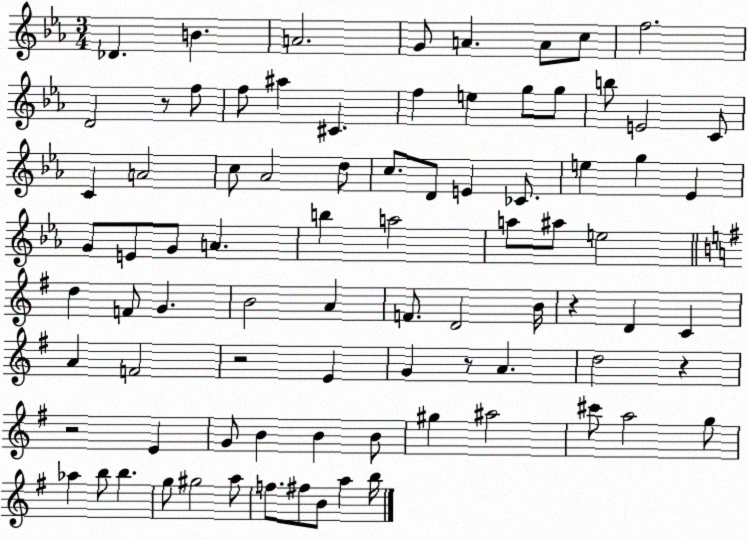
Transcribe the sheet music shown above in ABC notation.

X:1
T:
M:3/4
L:1/8
K:Eb
_D3 =B3 | =A6 | G =A3 =A c | f6 |
D4 z f | f ^a2 ^C3 | f2 =e2 g g | =b =E4 C |
C2 =A4 | c A4 d | c3/2 D =E2 _C3/2 | =e2 g2 _E2 |
G =E G =A3 | =b2 =a4 | =a ^a =e4 ||
K:Em
d2 =F G3 | B4 A2 | =F3/2 D4 B/2 | z2 D2 C2 |
A2 =F4 | z4 E2 | G2 z A3 | d4 z2 |
z4 E2 | G B2 B2 B | ^g2 ^a4 | ^c' a4 g |
_a2 b b3 | g ^g4 a | =f3/2 ^f B a2 b/2 |]